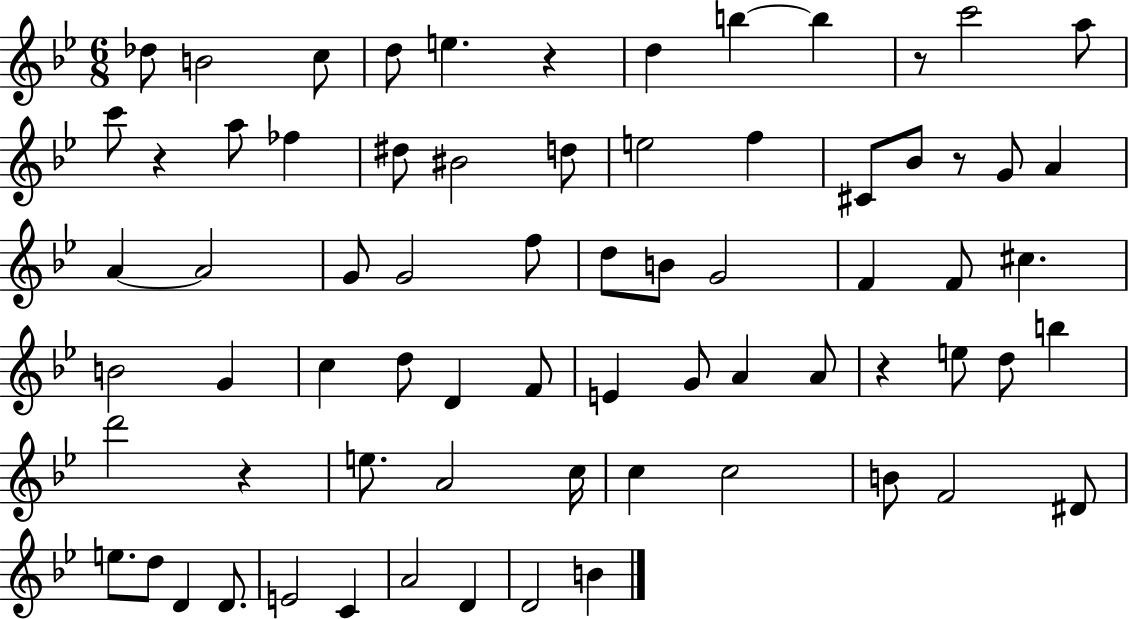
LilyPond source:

{
  \clef treble
  \numericTimeSignature
  \time 6/8
  \key bes \major
  des''8 b'2 c''8 | d''8 e''4. r4 | d''4 b''4~ b''4 | r8 c'''2 a''8 | \break c'''8 r4 a''8 fes''4 | dis''8 bis'2 d''8 | e''2 f''4 | cis'8 bes'8 r8 g'8 a'4 | \break a'4~ a'2 | g'8 g'2 f''8 | d''8 b'8 g'2 | f'4 f'8 cis''4. | \break b'2 g'4 | c''4 d''8 d'4 f'8 | e'4 g'8 a'4 a'8 | r4 e''8 d''8 b''4 | \break d'''2 r4 | e''8. a'2 c''16 | c''4 c''2 | b'8 f'2 dis'8 | \break e''8. d''8 d'4 d'8. | e'2 c'4 | a'2 d'4 | d'2 b'4 | \break \bar "|."
}